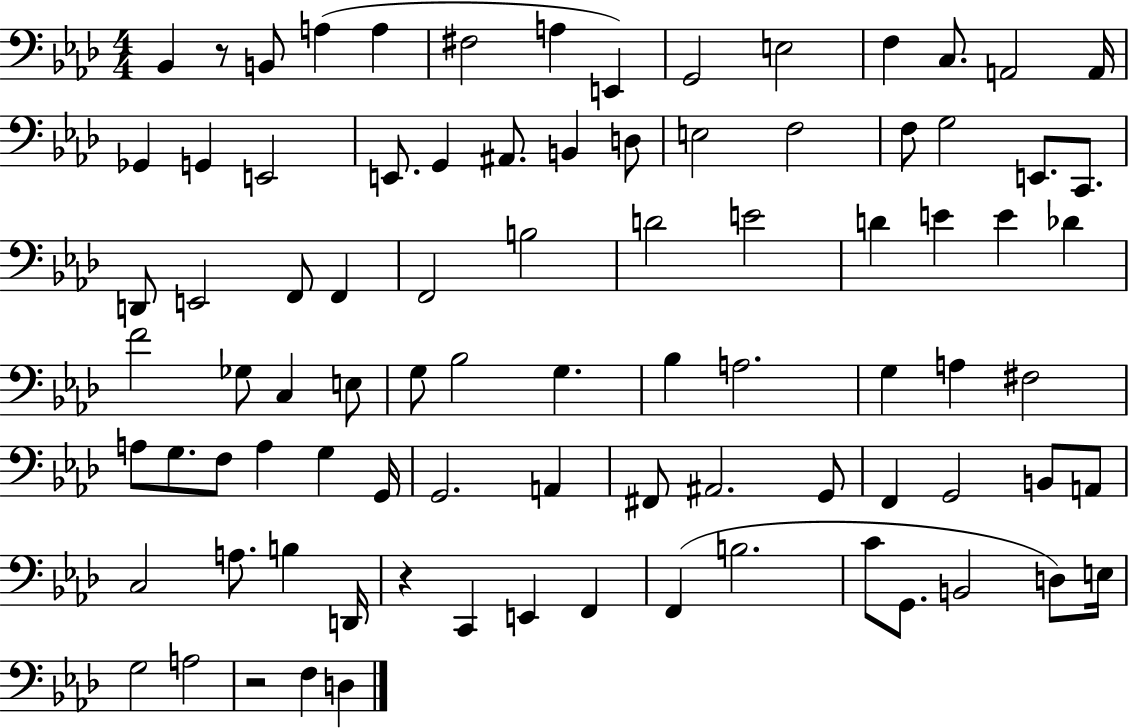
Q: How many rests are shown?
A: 3